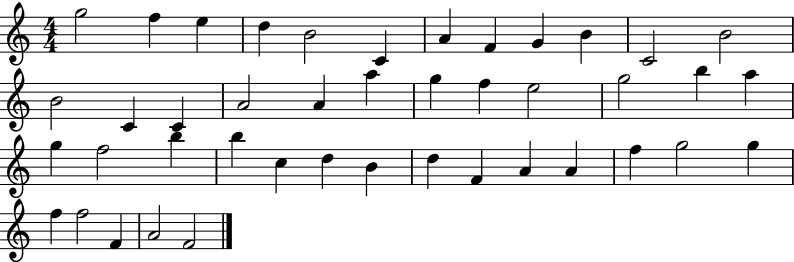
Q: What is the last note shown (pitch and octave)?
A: F4